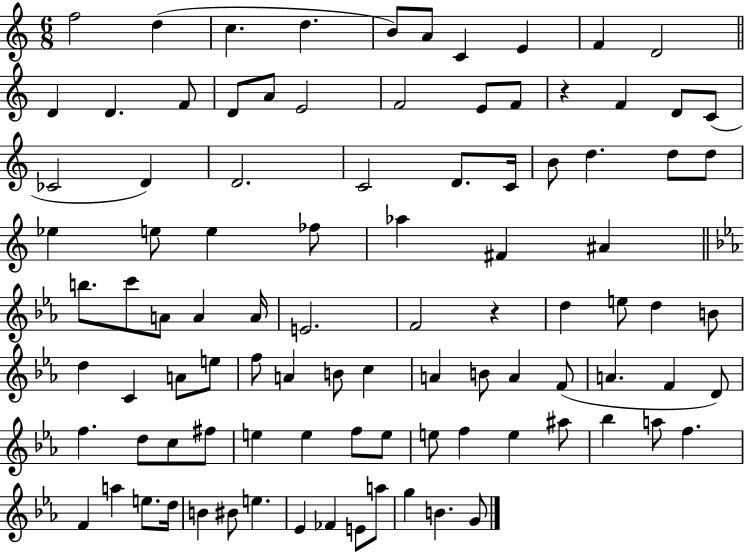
X:1
T:
M:6/8
L:1/8
K:C
f4 (d2 | c3 d3 | B) A C2 E2 | F2 D4 ||
K:C
D2 D3 F | D A E4 | F4 E F | z2 F2 D (C |
_C4 D2) | D6 | C4 D3/2 C/2 | B d3 d d |
_e2 =e =e2 _f | _a2 ^F2 ^A2 ||
K:Cm
=b3/2 c' =A =A2 =A/2 | =E6 | F4 z2 | d2 =e d2 =B |
d2 C2 =A =e | f =A2 =B c2 | =A2 =B =A2 (F | =A3 F2 D) |
f3 d c ^f | =e2 =e2 f =e | =e f2 =e2 ^a | b2 =a f3 |
F2 =a2 =e3/2 d/2 | =B2 ^B =e3 | E2 _F2 =E =a | g2 =B3 G |]